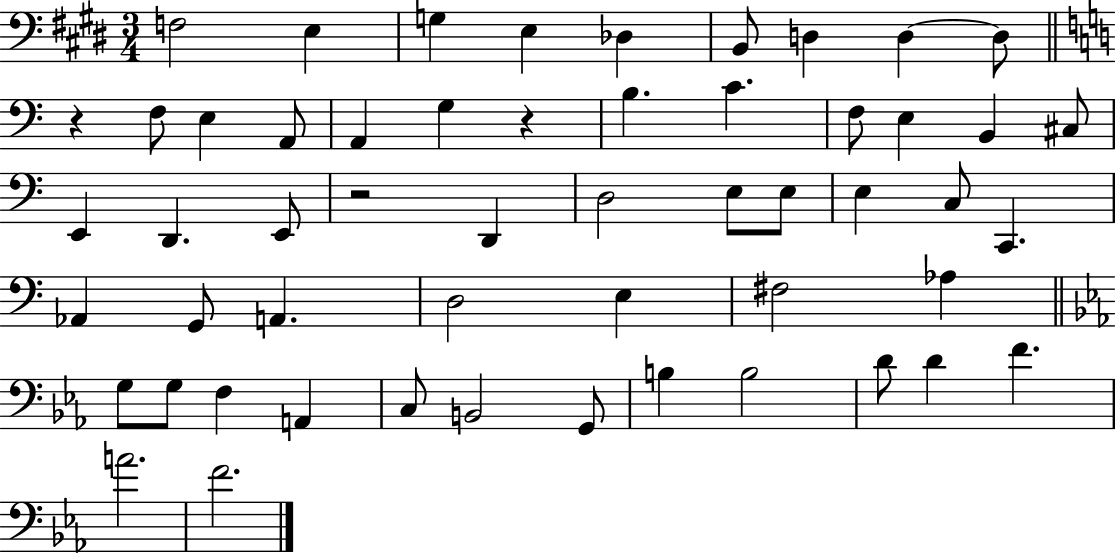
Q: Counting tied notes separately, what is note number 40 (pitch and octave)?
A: F3